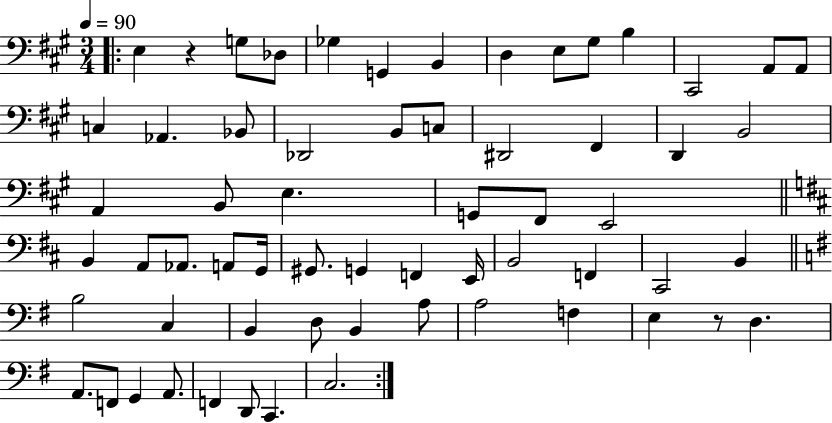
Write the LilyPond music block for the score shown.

{
  \clef bass
  \numericTimeSignature
  \time 3/4
  \key a \major
  \tempo 4 = 90
  \repeat volta 2 { \bar ".|:" e4 r4 g8 des8 | ges4 g,4 b,4 | d4 e8 gis8 b4 | cis,2 a,8 a,8 | \break c4 aes,4. bes,8 | des,2 b,8 c8 | dis,2 fis,4 | d,4 b,2 | \break a,4 b,8 e4. | g,8 fis,8 e,2 | \bar "||" \break \key b \minor b,4 a,8 aes,8. a,8 g,16 | gis,8. g,4 f,4 e,16 | b,2 f,4 | cis,2 b,4 | \break \bar "||" \break \key g \major b2 c4 | b,4 d8 b,4 a8 | a2 f4 | e4 r8 d4. | \break a,8. f,8 g,4 a,8. | f,4 d,8 c,4. | c2. | }
}